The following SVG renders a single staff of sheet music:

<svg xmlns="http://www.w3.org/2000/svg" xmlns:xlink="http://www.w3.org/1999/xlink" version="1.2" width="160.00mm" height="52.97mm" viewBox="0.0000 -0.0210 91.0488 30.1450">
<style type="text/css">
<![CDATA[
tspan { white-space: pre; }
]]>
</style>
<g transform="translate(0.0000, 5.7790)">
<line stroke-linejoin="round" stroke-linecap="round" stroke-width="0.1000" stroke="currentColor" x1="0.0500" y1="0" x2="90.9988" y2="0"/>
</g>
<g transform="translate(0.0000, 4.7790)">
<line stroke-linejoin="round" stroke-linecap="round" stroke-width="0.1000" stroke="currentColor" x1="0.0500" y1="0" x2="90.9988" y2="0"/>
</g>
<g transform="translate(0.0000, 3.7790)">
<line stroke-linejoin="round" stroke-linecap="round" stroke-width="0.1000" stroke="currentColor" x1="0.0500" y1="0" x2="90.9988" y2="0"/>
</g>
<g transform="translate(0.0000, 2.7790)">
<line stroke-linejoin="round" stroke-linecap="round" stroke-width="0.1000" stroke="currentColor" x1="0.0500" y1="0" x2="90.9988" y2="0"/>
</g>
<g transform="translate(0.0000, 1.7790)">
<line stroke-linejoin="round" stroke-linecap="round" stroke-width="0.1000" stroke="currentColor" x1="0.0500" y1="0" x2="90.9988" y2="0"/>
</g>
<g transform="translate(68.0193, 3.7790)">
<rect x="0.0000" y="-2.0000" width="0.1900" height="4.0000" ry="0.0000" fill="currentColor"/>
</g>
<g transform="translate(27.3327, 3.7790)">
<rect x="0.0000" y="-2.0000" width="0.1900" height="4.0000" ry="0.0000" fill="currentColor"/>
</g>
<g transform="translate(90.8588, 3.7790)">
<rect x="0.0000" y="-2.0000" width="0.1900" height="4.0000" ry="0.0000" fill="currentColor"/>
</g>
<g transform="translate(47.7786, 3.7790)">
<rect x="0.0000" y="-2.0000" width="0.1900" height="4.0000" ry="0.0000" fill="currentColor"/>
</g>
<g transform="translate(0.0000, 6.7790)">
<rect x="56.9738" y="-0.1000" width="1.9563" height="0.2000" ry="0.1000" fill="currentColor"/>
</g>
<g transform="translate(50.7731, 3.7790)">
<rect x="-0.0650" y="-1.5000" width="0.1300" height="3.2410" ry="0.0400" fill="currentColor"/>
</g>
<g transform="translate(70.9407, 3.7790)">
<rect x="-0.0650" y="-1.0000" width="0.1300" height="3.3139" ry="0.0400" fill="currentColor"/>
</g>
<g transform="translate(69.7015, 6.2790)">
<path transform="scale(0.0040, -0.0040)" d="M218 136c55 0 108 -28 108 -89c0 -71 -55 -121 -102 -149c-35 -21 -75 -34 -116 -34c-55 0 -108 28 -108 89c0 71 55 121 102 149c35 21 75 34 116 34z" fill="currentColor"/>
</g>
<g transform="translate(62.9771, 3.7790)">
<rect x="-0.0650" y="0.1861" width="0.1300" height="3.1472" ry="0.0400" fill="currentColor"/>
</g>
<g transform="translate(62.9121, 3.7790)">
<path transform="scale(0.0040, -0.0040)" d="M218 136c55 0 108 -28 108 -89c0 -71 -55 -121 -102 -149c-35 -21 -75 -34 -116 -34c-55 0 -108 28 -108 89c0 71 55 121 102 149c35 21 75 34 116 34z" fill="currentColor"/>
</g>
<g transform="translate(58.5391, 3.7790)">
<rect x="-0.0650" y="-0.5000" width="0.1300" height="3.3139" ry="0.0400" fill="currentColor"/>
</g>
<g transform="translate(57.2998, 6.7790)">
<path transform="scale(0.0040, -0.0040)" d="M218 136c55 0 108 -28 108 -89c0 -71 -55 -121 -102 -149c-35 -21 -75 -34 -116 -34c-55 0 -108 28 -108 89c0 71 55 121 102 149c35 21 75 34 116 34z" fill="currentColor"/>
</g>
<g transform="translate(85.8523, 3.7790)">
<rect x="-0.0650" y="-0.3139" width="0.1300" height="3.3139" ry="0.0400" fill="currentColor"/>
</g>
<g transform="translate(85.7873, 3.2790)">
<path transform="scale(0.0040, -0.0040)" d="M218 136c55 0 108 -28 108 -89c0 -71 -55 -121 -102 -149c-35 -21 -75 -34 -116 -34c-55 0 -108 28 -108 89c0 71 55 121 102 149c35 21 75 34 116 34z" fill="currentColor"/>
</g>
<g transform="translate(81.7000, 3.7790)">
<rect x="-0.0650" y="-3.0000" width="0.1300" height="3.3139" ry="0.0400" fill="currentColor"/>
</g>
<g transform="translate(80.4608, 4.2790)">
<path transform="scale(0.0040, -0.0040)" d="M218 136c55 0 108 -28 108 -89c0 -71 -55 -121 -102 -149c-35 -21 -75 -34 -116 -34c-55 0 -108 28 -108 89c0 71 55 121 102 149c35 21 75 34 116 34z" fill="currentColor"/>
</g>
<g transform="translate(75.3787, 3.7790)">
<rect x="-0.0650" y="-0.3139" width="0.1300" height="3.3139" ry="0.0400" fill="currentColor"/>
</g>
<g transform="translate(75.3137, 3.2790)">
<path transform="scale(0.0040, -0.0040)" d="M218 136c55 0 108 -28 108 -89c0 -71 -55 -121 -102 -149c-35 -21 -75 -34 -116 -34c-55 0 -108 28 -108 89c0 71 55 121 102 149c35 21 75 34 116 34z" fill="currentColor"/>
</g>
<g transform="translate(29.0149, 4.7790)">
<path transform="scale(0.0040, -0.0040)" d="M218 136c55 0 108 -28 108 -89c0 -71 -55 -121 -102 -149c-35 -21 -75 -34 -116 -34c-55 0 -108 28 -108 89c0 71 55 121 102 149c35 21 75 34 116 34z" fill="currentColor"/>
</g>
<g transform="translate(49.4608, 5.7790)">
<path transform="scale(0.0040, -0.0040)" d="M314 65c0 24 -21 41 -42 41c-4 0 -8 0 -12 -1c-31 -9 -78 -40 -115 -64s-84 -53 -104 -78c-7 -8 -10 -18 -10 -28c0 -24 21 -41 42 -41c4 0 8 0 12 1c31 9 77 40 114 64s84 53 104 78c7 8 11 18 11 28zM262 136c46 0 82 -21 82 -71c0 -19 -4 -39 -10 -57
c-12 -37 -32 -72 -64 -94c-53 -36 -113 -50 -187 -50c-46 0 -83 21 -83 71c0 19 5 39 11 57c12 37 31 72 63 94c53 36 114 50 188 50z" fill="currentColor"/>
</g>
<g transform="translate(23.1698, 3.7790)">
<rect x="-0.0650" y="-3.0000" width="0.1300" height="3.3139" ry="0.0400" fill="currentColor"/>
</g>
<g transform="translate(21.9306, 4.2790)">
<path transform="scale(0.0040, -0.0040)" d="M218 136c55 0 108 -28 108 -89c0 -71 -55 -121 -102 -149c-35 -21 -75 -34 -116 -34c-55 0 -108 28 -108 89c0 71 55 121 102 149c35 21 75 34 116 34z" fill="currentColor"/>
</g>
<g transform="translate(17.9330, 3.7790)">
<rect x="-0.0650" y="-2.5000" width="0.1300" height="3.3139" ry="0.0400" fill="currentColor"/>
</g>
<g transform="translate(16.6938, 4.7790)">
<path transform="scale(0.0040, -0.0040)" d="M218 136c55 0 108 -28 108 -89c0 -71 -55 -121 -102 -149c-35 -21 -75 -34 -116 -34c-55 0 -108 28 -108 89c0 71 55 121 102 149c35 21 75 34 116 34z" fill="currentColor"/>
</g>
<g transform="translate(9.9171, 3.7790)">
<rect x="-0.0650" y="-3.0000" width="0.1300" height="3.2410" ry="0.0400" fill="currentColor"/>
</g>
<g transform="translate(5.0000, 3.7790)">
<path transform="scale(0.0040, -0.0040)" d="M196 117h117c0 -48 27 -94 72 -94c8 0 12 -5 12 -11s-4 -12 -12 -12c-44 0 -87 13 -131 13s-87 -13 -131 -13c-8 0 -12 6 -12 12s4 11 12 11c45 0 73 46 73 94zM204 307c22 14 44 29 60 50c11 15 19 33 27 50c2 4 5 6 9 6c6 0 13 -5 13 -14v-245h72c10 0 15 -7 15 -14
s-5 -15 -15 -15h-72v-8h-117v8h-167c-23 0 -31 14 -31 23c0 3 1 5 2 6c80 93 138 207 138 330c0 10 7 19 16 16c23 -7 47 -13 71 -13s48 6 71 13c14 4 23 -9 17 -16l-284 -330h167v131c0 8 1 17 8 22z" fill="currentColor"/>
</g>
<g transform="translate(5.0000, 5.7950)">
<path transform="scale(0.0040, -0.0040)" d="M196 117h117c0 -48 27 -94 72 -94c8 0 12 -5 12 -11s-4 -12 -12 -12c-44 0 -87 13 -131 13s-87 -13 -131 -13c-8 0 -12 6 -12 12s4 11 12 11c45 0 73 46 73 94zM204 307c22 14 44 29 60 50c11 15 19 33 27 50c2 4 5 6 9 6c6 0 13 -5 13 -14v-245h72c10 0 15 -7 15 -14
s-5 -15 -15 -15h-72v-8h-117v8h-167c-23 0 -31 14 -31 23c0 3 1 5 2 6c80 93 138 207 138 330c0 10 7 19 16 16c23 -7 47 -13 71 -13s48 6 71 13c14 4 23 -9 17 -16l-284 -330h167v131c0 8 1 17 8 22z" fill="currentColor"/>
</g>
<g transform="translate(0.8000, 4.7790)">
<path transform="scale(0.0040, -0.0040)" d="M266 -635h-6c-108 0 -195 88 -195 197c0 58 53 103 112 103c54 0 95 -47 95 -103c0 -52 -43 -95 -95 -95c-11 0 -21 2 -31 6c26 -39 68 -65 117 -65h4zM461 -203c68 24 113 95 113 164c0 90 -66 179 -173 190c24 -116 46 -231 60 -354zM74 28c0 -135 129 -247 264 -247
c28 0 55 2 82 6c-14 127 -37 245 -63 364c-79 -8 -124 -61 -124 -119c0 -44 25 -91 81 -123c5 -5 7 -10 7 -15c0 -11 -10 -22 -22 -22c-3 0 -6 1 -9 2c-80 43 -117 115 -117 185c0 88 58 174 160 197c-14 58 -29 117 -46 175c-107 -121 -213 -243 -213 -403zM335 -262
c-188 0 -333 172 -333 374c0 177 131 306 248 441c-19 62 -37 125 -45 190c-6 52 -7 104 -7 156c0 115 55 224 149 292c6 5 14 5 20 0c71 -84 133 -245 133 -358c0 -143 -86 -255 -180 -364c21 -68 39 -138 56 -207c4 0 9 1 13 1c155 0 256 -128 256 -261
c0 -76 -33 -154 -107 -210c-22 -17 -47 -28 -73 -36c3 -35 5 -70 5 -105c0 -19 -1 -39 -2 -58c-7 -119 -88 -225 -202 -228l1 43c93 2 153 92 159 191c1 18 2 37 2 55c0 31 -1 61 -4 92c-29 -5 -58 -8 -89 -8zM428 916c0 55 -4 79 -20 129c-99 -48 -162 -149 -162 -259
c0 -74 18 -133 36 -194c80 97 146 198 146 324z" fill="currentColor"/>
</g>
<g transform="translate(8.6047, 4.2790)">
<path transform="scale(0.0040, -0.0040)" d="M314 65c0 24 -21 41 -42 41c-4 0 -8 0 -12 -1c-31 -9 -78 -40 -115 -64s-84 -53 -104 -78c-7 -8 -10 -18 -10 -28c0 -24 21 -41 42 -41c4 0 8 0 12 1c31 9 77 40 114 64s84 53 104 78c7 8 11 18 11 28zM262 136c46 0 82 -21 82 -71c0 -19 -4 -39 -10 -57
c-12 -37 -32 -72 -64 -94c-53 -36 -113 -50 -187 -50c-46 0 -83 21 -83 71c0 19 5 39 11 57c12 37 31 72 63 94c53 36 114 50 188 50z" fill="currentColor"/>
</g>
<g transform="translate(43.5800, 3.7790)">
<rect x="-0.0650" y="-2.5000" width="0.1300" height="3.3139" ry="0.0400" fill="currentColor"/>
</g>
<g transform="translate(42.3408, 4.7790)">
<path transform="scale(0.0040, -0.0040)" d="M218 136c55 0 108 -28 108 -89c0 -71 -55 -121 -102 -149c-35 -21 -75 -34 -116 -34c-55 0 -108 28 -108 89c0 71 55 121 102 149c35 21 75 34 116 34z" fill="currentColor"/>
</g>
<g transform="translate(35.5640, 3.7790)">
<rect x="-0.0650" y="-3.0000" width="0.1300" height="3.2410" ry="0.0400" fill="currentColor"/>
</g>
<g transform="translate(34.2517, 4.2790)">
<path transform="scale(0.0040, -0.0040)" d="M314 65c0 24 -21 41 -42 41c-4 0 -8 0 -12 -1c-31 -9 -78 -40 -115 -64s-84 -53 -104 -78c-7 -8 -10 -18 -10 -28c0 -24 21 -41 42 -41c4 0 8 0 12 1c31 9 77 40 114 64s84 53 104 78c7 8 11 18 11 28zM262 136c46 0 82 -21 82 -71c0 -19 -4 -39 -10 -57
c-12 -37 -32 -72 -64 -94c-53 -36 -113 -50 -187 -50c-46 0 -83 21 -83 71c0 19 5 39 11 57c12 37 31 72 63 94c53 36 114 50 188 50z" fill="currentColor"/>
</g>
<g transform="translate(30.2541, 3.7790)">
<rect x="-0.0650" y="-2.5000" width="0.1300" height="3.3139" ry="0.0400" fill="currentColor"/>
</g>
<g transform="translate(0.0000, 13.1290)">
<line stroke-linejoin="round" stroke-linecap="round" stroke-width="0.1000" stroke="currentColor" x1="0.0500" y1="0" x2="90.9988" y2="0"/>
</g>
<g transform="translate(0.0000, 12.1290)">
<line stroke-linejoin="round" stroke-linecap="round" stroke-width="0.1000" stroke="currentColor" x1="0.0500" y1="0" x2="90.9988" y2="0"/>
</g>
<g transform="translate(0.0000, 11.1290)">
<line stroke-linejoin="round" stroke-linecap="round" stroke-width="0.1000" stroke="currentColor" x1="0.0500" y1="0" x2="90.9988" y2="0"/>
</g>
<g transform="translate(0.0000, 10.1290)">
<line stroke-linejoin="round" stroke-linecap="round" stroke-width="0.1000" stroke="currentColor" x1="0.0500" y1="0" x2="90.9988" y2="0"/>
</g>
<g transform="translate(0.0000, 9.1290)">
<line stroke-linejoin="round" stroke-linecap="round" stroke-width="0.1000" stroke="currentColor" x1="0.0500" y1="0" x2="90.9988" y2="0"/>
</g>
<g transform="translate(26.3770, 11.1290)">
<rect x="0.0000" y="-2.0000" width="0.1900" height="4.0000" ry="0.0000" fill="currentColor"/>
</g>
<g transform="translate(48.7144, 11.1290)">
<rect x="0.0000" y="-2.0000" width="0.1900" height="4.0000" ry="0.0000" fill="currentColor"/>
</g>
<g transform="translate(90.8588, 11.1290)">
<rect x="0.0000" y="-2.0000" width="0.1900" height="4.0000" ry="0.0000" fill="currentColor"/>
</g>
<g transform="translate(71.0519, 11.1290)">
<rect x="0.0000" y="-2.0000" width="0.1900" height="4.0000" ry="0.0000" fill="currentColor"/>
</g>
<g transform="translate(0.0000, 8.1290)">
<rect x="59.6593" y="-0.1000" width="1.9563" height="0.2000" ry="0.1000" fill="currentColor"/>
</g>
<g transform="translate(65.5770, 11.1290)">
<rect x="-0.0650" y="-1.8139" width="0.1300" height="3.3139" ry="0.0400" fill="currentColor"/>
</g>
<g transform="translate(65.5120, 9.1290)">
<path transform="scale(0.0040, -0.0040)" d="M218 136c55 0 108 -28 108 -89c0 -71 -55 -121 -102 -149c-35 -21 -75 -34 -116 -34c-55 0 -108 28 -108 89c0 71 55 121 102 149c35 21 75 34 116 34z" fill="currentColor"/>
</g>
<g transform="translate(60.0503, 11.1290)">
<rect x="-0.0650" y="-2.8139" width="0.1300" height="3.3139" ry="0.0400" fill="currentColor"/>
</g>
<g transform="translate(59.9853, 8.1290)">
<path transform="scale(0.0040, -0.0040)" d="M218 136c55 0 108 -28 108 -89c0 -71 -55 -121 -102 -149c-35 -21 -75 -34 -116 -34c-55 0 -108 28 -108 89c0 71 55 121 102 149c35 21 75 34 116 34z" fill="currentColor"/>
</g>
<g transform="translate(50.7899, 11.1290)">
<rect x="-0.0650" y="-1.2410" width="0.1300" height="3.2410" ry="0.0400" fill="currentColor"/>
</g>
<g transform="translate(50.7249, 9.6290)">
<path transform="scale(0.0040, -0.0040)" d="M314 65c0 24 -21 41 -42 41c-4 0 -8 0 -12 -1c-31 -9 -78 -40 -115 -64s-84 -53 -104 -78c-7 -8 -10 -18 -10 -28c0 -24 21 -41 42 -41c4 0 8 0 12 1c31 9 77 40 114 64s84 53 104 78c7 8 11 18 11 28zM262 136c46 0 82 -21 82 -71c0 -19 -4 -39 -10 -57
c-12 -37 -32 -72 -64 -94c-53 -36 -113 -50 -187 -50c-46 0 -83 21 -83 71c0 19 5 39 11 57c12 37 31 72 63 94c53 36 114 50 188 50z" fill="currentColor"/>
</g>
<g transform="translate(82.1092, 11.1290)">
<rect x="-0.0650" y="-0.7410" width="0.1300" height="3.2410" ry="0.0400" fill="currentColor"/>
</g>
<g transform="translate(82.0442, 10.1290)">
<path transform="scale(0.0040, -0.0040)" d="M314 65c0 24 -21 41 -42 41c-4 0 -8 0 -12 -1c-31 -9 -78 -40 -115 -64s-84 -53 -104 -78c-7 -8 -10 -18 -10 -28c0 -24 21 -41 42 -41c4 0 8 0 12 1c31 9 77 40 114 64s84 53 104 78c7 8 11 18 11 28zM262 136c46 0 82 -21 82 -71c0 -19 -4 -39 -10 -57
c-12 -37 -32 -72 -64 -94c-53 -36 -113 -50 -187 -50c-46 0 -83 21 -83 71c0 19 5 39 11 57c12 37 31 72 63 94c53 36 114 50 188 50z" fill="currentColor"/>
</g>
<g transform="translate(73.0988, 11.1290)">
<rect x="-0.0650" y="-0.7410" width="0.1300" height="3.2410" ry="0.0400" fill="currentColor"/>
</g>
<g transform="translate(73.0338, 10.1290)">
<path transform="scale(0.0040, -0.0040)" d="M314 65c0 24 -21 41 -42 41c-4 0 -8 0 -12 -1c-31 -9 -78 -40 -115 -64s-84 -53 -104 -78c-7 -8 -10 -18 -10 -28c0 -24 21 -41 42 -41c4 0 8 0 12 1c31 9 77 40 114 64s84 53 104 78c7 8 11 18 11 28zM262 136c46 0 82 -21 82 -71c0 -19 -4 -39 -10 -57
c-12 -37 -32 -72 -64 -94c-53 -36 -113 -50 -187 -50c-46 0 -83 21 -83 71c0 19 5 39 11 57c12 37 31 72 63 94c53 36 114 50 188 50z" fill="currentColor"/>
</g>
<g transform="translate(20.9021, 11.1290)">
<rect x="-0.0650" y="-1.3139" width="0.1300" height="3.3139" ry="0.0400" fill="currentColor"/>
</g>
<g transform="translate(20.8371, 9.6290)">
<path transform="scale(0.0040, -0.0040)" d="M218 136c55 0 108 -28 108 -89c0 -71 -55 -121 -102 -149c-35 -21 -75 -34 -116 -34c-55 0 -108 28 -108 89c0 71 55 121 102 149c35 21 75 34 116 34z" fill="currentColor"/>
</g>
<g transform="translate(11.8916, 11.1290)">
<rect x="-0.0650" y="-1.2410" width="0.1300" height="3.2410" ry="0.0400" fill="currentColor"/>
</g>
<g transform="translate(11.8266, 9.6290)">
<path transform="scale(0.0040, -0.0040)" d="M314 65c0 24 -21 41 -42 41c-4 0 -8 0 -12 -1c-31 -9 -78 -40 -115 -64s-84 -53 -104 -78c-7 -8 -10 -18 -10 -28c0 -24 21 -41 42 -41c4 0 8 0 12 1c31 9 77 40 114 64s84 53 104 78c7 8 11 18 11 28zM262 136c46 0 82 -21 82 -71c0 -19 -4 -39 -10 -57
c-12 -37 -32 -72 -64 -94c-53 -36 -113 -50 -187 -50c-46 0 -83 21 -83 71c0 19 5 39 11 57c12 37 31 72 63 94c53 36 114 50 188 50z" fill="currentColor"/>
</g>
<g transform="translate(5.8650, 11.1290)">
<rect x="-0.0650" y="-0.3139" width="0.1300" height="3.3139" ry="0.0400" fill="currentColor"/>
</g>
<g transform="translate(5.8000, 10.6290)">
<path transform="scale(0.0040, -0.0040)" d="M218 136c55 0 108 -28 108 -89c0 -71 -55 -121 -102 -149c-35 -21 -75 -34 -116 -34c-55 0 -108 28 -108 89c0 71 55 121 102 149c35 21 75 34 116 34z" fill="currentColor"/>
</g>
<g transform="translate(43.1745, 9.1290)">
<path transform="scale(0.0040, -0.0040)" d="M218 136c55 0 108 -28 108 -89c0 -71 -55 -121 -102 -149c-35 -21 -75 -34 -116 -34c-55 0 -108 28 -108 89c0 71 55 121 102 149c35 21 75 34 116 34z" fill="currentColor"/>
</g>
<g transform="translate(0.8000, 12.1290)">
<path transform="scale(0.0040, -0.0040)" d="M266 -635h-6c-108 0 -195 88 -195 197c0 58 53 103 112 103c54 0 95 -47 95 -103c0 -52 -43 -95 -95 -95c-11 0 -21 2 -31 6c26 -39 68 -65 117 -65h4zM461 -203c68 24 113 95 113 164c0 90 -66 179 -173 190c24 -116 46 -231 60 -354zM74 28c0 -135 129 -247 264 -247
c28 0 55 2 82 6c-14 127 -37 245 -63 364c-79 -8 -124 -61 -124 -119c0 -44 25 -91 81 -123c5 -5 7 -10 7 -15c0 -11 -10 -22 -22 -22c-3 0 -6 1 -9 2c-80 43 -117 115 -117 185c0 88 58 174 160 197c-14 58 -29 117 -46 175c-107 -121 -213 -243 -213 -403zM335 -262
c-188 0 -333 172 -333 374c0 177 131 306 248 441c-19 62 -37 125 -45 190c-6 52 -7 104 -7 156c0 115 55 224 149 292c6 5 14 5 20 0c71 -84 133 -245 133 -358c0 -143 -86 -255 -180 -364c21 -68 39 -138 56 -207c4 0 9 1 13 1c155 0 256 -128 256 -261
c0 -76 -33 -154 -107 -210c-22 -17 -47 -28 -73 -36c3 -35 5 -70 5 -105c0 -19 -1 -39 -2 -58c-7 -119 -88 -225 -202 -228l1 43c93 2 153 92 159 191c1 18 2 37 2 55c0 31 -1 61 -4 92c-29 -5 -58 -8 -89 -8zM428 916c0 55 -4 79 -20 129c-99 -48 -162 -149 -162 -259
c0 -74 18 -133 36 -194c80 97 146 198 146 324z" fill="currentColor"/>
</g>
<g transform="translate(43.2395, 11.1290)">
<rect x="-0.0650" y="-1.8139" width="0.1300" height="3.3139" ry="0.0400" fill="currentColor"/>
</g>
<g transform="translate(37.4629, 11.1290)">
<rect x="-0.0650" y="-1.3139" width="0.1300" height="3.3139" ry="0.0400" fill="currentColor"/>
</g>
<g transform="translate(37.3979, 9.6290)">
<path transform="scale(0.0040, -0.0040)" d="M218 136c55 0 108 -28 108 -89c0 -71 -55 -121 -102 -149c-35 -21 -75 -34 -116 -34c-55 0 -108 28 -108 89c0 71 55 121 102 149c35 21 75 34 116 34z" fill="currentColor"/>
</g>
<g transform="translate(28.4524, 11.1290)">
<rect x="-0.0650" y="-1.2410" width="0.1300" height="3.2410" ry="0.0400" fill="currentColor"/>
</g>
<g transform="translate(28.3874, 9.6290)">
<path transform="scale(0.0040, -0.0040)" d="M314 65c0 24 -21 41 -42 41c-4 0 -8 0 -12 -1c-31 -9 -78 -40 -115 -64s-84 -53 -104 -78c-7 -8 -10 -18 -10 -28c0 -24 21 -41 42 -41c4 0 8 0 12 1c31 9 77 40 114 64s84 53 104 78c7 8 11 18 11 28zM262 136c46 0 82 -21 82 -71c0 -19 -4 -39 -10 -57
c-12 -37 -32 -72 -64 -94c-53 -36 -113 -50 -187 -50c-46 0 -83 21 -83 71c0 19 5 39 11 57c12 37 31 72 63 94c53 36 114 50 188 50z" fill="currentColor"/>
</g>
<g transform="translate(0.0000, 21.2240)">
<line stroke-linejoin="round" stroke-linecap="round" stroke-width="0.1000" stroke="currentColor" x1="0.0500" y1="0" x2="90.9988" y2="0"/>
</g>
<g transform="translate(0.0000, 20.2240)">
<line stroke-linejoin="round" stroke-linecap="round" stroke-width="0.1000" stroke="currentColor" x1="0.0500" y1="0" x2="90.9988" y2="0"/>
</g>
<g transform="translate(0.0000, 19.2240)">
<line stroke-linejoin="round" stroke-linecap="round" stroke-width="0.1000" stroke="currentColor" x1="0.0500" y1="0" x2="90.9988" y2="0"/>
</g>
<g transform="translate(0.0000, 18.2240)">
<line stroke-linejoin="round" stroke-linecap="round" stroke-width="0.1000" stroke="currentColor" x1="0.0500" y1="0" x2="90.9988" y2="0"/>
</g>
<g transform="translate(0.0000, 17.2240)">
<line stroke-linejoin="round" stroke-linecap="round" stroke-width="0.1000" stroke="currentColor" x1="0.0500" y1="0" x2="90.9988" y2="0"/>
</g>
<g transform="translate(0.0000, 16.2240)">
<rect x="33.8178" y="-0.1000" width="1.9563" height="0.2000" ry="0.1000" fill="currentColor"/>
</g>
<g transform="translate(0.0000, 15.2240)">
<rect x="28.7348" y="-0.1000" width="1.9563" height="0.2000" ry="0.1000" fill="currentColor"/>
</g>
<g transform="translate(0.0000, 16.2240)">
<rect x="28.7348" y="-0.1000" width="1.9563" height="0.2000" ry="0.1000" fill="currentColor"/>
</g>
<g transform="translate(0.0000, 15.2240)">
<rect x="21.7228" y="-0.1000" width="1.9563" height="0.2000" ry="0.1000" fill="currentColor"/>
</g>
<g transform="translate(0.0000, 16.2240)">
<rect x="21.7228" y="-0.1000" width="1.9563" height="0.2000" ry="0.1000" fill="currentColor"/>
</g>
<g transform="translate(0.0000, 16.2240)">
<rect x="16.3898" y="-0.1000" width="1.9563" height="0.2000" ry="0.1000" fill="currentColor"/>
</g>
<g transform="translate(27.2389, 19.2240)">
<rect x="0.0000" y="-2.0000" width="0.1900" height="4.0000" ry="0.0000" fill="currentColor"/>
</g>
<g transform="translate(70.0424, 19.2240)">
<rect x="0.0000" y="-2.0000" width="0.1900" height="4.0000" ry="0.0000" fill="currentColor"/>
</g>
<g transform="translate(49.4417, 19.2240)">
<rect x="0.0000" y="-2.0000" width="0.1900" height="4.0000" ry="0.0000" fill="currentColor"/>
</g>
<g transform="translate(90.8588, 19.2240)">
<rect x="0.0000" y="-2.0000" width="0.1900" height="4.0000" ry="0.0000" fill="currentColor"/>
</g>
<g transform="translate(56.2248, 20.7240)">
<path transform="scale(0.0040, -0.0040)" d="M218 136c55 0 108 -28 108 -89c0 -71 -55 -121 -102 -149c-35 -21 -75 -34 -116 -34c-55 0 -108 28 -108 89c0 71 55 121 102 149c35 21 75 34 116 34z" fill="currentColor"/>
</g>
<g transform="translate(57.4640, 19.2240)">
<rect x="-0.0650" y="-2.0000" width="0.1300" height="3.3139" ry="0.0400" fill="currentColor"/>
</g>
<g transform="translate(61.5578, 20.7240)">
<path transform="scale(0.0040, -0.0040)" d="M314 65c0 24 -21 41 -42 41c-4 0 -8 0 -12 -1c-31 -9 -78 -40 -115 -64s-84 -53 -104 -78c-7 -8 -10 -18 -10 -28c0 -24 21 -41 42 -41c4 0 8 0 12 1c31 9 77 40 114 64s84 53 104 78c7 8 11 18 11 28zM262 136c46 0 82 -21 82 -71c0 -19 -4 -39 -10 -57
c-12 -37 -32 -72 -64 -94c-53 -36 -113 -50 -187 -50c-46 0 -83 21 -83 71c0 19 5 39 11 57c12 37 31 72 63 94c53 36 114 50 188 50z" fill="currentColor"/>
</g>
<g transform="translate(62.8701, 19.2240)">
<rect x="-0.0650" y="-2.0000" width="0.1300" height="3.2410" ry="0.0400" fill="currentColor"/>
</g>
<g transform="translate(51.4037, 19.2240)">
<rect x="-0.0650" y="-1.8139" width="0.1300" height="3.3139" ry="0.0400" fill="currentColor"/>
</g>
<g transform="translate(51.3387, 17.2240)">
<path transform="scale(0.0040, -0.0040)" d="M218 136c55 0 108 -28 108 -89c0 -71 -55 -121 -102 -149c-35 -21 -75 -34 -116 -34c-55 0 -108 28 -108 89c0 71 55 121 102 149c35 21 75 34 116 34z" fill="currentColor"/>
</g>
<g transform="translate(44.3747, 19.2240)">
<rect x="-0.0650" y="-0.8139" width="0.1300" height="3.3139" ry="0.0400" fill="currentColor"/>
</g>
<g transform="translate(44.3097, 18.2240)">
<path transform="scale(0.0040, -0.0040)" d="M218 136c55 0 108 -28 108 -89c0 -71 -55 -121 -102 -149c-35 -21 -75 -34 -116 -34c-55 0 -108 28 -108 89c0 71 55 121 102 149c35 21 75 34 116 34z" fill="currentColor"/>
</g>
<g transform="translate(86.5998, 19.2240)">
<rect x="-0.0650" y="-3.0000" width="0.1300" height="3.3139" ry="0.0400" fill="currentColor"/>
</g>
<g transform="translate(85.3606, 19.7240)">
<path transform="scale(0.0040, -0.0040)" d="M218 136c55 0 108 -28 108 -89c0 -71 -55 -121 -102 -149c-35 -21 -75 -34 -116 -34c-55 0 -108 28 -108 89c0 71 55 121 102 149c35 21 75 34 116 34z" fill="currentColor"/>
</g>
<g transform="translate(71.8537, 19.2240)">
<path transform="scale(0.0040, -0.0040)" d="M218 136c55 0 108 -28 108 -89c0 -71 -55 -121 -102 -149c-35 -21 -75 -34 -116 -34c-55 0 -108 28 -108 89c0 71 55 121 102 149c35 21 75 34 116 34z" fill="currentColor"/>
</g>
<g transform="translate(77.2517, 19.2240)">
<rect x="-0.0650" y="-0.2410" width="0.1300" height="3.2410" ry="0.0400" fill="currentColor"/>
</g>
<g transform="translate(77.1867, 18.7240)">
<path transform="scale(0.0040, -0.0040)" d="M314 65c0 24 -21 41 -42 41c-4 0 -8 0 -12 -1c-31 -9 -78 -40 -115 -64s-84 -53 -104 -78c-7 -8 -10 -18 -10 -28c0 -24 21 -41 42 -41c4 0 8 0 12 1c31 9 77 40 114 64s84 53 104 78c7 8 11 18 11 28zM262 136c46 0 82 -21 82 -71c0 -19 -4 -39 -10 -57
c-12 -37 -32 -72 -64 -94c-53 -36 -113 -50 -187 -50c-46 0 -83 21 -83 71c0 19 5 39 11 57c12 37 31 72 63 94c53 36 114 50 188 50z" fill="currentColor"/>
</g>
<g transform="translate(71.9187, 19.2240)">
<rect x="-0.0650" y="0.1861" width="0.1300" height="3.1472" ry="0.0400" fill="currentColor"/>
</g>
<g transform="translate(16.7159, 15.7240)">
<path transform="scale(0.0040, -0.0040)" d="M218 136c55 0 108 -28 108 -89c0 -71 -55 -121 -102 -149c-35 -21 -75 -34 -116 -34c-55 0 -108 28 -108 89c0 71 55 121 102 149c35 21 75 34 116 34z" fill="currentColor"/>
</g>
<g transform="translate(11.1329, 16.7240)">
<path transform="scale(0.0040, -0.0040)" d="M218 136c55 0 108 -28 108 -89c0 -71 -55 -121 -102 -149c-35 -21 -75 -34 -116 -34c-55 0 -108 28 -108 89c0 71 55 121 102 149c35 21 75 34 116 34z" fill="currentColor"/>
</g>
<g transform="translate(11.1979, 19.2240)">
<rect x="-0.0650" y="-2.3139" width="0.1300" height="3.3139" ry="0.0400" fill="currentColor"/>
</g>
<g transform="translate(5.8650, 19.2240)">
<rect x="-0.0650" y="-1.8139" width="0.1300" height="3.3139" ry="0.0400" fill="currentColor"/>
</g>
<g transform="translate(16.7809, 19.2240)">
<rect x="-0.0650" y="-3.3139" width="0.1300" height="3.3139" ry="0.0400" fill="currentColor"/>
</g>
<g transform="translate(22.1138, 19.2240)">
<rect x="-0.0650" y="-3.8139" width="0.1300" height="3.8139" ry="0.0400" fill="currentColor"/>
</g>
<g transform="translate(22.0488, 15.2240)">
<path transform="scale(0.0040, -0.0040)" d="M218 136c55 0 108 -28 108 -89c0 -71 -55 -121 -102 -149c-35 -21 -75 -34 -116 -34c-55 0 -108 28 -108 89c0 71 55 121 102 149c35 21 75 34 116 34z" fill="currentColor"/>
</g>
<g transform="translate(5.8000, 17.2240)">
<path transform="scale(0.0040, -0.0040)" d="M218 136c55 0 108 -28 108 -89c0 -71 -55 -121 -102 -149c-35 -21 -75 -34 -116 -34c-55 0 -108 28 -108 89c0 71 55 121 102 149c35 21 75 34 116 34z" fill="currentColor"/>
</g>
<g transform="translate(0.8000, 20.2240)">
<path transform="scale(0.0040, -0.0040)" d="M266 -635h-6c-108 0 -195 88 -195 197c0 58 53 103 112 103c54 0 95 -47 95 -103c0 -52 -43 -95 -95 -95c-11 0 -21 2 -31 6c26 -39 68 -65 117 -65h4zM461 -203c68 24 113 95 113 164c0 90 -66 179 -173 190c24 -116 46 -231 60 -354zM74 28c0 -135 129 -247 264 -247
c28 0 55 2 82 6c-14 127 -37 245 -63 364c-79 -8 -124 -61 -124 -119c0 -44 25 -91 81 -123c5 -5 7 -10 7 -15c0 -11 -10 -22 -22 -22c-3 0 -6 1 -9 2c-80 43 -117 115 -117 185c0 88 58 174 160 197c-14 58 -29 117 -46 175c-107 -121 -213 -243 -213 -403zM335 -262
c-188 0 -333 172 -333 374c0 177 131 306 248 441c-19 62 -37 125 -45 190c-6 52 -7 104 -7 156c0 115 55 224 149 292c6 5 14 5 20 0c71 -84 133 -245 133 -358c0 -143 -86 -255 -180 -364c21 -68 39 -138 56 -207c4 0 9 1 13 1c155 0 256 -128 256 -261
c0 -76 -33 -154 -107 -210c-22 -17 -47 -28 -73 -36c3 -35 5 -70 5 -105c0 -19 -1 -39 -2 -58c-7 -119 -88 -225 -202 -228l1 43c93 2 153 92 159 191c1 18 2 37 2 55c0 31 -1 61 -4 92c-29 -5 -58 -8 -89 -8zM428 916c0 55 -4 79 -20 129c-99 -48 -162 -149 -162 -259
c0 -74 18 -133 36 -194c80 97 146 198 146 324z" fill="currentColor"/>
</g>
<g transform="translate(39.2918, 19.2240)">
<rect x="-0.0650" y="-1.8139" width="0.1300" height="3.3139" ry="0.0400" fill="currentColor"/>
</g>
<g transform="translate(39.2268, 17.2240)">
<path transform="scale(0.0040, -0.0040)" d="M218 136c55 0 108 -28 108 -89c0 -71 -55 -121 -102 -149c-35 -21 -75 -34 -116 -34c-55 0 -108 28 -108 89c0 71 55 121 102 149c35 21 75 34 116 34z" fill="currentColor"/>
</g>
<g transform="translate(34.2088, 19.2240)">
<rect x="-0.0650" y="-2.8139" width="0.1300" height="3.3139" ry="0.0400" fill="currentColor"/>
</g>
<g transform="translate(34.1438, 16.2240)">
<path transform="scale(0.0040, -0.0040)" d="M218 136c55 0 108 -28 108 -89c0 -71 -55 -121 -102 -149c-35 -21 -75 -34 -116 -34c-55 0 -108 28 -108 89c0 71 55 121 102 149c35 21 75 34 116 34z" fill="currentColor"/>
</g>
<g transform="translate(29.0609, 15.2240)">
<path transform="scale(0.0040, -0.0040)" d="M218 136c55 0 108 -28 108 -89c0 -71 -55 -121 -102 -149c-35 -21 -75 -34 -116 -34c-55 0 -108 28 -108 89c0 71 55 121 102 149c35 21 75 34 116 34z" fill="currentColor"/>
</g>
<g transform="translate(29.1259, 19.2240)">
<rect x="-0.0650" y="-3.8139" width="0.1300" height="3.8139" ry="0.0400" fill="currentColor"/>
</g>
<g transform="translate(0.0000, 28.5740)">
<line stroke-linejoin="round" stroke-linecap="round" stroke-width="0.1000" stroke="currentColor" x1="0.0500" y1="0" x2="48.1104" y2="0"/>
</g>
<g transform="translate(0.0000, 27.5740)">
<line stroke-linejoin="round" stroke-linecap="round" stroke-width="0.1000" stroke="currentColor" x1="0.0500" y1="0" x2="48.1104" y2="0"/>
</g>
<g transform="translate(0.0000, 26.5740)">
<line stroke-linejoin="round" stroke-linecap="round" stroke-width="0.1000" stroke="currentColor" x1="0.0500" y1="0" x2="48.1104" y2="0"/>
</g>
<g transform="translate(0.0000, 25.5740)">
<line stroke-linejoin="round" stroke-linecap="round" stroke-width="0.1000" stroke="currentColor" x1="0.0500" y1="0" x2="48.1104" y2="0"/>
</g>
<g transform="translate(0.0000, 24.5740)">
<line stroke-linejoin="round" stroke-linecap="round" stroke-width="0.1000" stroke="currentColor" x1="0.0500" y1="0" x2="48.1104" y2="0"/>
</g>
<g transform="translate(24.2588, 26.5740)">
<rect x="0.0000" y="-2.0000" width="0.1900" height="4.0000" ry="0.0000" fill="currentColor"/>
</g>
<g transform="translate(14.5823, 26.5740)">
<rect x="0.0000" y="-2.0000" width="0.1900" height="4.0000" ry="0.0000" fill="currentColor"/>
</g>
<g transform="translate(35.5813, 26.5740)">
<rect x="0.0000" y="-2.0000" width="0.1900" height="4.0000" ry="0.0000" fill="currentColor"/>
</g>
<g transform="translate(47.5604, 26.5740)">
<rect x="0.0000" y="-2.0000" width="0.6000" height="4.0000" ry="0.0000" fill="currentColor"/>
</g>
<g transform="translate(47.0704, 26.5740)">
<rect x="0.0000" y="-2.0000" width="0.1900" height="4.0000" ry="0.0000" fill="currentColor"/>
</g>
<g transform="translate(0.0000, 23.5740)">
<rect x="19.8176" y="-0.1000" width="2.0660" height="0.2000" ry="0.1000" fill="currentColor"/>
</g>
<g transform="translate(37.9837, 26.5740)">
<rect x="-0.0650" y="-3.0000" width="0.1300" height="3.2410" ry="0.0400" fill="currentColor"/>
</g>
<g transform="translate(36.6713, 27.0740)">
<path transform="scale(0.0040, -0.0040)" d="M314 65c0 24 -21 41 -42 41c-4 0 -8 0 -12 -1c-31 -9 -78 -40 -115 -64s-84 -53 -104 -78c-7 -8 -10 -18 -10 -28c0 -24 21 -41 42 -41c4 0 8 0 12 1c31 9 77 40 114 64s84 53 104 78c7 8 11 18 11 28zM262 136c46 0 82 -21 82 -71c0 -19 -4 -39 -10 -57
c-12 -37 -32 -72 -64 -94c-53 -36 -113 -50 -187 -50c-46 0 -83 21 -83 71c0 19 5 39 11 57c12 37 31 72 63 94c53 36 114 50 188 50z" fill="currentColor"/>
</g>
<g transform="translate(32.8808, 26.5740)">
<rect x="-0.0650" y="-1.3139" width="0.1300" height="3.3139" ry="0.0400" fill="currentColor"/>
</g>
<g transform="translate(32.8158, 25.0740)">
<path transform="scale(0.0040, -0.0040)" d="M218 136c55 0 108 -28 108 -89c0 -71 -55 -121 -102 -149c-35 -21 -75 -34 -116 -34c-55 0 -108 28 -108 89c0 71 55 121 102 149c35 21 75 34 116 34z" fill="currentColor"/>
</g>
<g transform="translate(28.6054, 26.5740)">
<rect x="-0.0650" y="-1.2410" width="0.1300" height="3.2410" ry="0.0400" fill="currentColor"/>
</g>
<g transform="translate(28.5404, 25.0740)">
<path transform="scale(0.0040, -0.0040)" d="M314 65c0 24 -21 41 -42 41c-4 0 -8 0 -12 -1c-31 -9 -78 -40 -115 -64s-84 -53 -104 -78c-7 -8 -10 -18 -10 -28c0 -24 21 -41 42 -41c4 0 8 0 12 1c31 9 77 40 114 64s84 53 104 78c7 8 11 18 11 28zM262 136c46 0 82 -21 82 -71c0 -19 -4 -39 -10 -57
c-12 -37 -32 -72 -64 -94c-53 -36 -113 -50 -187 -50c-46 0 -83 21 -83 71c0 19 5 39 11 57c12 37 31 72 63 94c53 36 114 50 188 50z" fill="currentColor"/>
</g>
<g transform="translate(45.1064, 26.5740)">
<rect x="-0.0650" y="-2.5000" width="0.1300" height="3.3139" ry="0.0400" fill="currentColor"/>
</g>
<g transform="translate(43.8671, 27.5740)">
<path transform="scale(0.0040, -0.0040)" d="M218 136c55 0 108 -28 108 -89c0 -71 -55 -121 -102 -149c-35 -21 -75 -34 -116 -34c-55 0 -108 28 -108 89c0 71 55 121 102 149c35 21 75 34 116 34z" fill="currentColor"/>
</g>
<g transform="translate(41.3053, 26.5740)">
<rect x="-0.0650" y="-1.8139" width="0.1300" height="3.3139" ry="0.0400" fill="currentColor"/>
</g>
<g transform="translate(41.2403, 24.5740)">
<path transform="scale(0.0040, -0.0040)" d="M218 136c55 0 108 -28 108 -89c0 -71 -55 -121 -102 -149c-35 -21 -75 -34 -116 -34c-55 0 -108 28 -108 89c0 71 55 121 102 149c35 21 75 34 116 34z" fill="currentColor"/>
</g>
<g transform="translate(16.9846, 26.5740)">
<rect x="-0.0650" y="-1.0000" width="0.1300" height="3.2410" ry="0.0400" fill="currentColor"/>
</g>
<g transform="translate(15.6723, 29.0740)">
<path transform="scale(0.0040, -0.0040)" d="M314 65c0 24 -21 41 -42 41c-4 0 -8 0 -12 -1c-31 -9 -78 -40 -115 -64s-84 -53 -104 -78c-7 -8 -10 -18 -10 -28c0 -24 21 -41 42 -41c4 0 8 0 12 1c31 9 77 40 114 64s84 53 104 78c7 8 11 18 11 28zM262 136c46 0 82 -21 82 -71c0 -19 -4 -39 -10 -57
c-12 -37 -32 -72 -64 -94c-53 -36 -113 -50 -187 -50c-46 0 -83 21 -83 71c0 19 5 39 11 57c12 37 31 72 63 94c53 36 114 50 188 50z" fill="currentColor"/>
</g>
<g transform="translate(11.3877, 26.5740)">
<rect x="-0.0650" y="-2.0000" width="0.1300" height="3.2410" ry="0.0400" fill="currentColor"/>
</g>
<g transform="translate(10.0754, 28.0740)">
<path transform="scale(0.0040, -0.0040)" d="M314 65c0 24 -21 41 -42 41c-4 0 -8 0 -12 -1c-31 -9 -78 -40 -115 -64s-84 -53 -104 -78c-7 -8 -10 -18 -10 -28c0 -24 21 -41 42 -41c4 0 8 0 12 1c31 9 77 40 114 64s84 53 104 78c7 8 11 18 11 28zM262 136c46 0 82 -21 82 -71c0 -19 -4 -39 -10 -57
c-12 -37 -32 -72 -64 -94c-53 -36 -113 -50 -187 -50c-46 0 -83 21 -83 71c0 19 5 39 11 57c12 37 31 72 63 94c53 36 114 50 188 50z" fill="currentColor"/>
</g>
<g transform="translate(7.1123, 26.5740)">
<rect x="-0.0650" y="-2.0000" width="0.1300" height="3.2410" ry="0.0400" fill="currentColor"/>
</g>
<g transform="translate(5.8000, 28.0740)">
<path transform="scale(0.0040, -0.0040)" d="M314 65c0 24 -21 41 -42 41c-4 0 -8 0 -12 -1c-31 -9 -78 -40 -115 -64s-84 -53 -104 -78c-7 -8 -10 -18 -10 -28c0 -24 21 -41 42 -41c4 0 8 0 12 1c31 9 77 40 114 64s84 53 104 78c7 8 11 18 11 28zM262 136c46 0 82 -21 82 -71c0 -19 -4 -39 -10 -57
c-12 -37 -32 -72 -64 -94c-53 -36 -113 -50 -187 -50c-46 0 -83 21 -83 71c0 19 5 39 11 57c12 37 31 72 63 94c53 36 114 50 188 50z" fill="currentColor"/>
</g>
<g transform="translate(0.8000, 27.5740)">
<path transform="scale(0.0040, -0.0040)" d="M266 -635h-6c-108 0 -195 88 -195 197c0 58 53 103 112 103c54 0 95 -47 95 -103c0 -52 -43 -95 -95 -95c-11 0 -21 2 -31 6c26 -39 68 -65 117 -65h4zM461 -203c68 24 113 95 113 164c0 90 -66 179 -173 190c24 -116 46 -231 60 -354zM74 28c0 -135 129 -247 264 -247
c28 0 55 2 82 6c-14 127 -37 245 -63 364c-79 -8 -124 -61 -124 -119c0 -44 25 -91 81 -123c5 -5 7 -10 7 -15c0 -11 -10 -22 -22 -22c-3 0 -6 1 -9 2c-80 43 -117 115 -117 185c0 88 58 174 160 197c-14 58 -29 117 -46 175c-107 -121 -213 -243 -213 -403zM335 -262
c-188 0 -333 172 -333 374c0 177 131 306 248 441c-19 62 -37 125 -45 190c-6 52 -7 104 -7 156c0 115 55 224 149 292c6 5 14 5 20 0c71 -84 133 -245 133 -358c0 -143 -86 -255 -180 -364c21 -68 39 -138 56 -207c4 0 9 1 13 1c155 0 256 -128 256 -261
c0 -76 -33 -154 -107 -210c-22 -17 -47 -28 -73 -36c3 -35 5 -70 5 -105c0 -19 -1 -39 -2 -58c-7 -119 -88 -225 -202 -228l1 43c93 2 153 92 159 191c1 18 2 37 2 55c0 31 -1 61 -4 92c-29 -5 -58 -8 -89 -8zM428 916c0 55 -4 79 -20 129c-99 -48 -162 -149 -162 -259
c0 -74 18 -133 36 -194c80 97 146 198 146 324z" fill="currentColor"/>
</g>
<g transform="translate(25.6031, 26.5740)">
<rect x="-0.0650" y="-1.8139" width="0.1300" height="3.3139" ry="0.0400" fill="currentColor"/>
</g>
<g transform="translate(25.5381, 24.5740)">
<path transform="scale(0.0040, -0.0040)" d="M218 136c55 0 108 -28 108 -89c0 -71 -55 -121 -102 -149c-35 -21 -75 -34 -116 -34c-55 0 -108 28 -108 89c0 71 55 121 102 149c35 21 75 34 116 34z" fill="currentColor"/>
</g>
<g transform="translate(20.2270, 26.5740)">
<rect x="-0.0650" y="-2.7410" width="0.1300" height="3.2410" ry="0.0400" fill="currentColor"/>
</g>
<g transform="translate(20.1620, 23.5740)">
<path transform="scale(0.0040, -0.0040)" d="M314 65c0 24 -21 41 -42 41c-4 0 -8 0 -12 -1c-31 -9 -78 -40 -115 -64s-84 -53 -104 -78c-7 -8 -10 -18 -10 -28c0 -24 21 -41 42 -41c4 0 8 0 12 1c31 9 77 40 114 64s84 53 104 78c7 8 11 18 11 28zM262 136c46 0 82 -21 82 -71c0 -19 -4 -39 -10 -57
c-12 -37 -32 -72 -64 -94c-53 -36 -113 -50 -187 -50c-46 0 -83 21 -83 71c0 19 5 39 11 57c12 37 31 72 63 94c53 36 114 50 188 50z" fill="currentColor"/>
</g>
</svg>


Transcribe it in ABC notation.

X:1
T:
M:4/4
L:1/8
K:C
A4 G2 A2 | G2 A4 G2 | E4 C2 B2 | D2 c2 A2 c2 |
c2 e4 e2 | e4 e2 f2 | e4 a2 f2 | d4 d4 |
f2 g2 b2 c'2 | c'2 a2 f2 d2 | f2 F2 F4 | B2 c4 A2 |
F4 F4 | D4 a4 | f2 e4 e2 | A4 f2 G2 |]